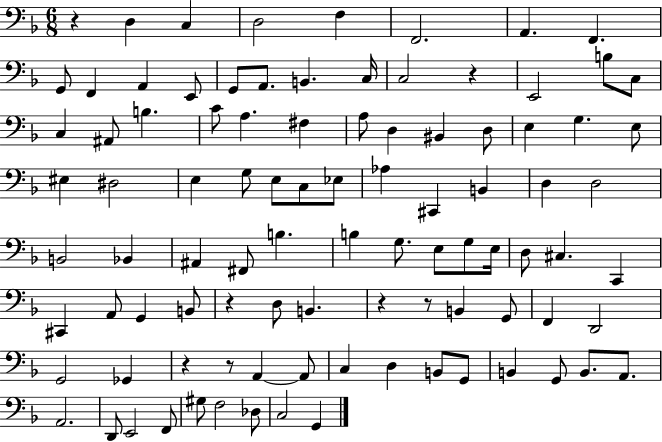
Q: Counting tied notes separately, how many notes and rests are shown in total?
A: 95